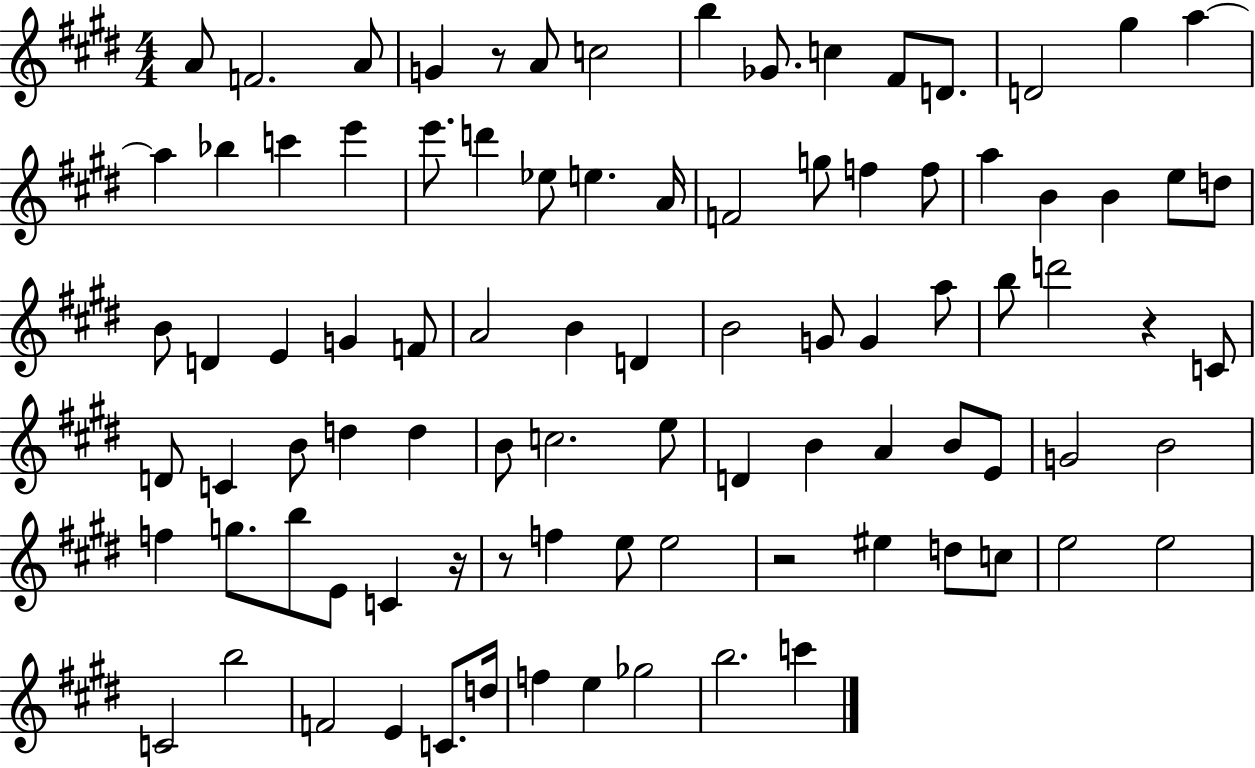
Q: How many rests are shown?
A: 5